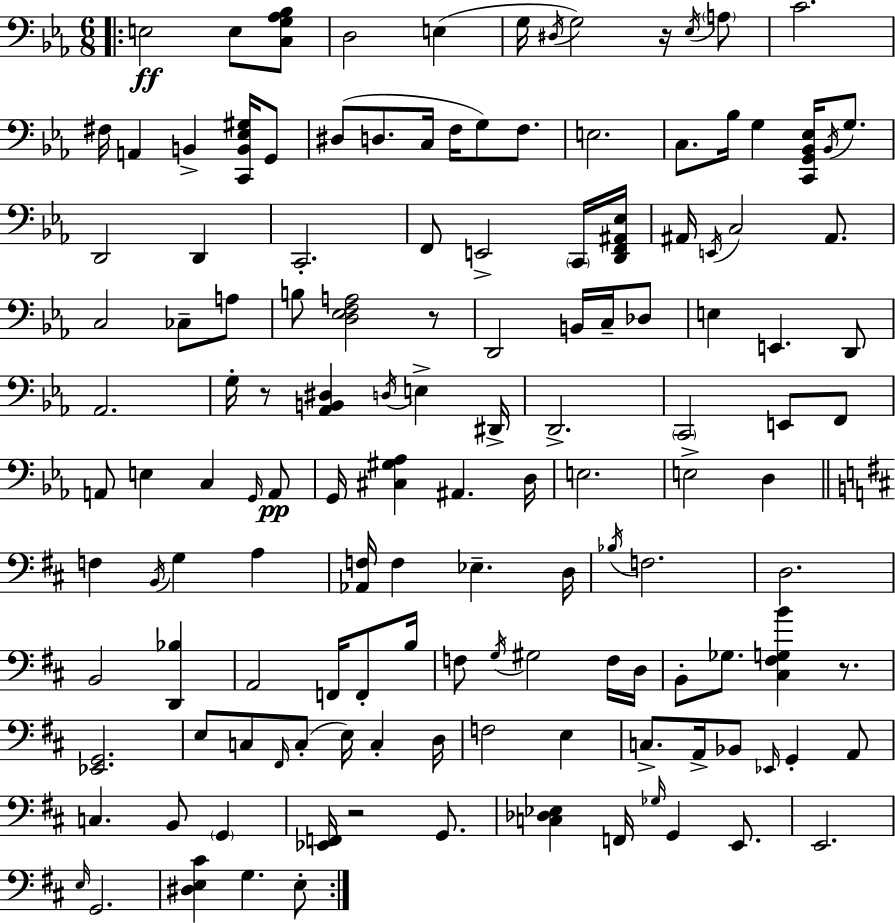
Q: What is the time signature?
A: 6/8